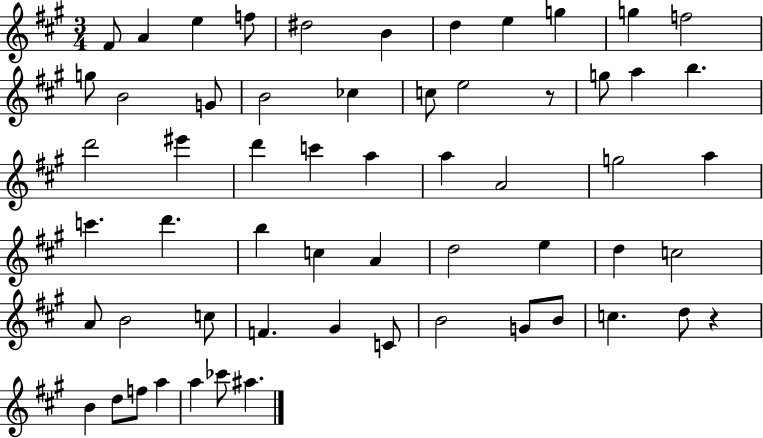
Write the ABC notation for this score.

X:1
T:
M:3/4
L:1/8
K:A
F A2 e2 =f | ^d4 B2 | d2 e2 =g2 | =g2 =f4 |
=g B4 =G | B4 _c2 | =c e4 z | =g a2 b3 |
d'4 ^e'2 | d'2 =c'2 a2 | a2 A4 | =g4 a2 |
=c'3 d'3 | b2 =c2 A2 | d4 e2 | d2 =c4 |
A B4 =c | =F3 G2 =C | B4 =G B | =c3 d z2 |
B2 d =f a2 | a2 _c' ^a3 |]